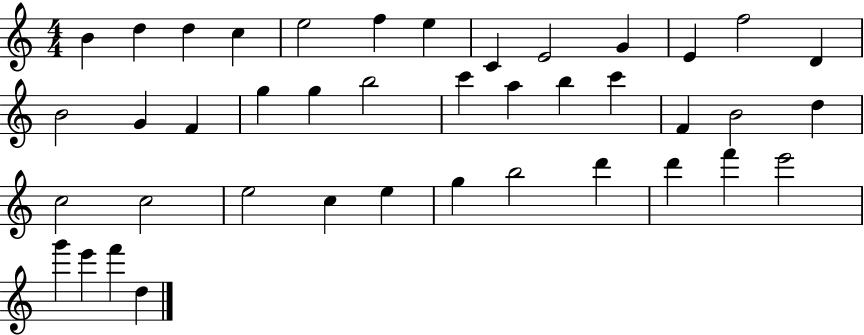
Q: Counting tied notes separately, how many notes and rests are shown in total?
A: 41